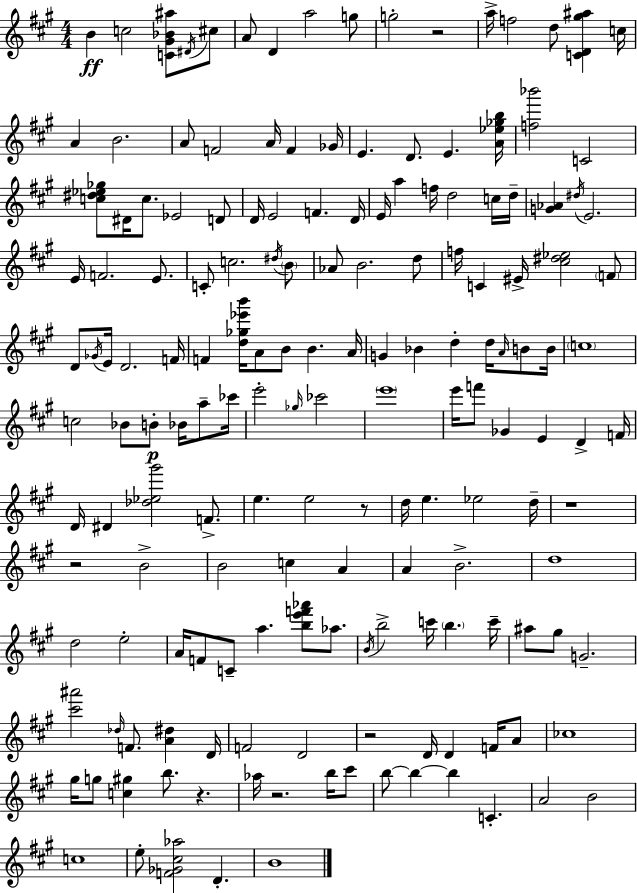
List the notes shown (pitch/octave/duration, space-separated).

B4/q C5/h [C4,G#4,Bb4,A#5]/e {D#4/s} C#5/e A4/e D4/q A5/h G5/e G5/h R/h A5/s F5/h D5/e [C4,D4,G#5,A#5]/q C5/s A4/q B4/h. A4/e F4/h A4/s F4/q Gb4/s E4/q. D4/e. E4/q. [A4,Eb5,Gb5,B5]/s [F5,Bb6]/h C4/h [C5,D#5,Eb5,Gb5]/e D#4/s C5/e. Eb4/h D4/e D4/s E4/h F4/q. D4/s E4/s A5/q F5/s D5/h C5/s D5/s [G4,Ab4]/q {D#5/s} E4/h. E4/s F4/h. E4/e. C4/e C5/h. {D#5/s} B4/e Ab4/e B4/h. D5/e F5/s C4/q E#4/s [C#5,D#5,Eb5]/h F4/e D4/e {Gb4/s} E4/s D4/h. F4/s F4/q [D5,Gb5,Eb6,B6]/s A4/e B4/e B4/q. A4/s G4/q Bb4/q D5/q D5/s {A4/s} B4/e B4/s C5/w C5/h Bb4/e B4/e Bb4/s A5/e Cb6/s E6/h {Gb5/s} Cb6/h E6/w E6/s F6/e Gb4/q E4/q D4/q F4/s D4/s D#4/q [Db5,Eb5,G#6]/h F4/e. E5/q. E5/h R/e D5/s E5/q. Eb5/h D5/s R/w R/h B4/h B4/h C5/q A4/q A4/q B4/h. D5/w D5/h E5/h A4/s F4/e C4/e A5/q. [B5,E6,F6,Ab6]/e Ab5/e. {B4/s} B5/h C6/s B5/q. C6/s A#5/e G#5/e G4/h. [C#6,A#6]/h {Db5/s} F4/e. [A4,D#5]/q D4/s F4/h D4/h R/h D4/s D4/q F4/s A4/e Cb5/w G#5/s G5/e [C5,G#5]/q B5/e. R/q. Ab5/s R/h. B5/s C#6/e B5/e B5/q B5/q C4/q. A4/h B4/h C5/w E5/e [F4,Gb4,C#5,Ab5]/h D4/q. B4/w